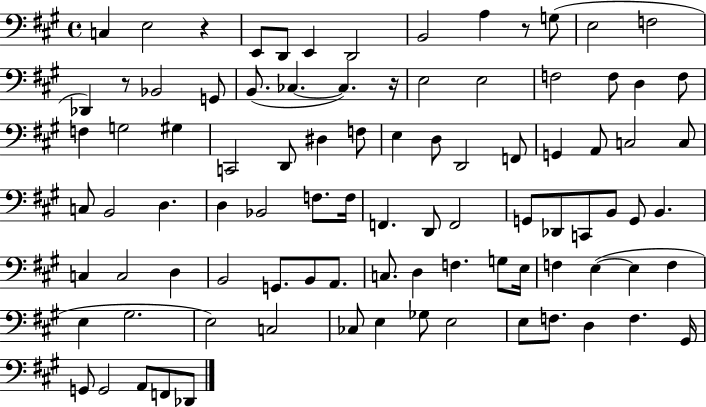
X:1
T:
M:C
L:1/8
K:A clef=bass
=C,2 E,4 z2 | E,, D,, E,,2 D,,4 | B,,4 A,2 z (=G, | E,4 =F,4 |
_D,,2) z _B,,4 =G,, | (B,,3/2 _C,3- _C,3) z/2 | E,4 E,4 | =F,4 =F, D,2 =F, |
=F,2 =G,4 ^G,2 | =C,,4 D,, ^D,2 =F, | E,2 D, D,,4 =F,, | =G,,2 A,, =C,4 =C, |
=C, B,,4 D,3 | D,2 _B,,4 =F,3/2 =F,/2 | =F,,3 D,, =F,,4 | =G,, _D,, =C,, B,, =G,, B,,3 |
=C,2 =C,4 D,2 | B,,4 =G,,3/2 B,, A,,3/2 | =C,3/2 D,2 =F,3 =G, E,/2 | =F,2 (E,2- E,2 =F,2 |
E,2 G,6 | E,4) =C,4 | _C, E,2 _G, E,4 | E, =F,3/2 D,2 =F,3 G,,/2 |
=G,, =G,,4 A,, =F,, _D,, |]